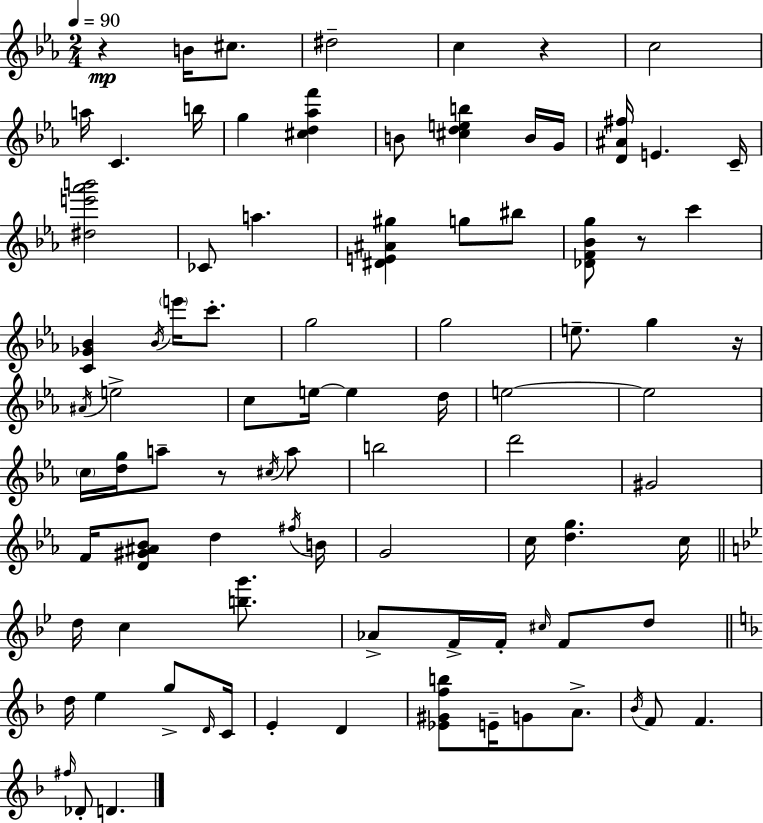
R/q B4/s C#5/e. D#5/h C5/q R/q C5/h A5/s C4/q. B5/s G5/q [C#5,D5,Ab5,F6]/q B4/e [C#5,D5,E5,B5]/q B4/s G4/s [D4,A#4,F#5]/s E4/q. C4/s [D#5,E6,Ab6,B6]/h Cb4/e A5/q. [D#4,E4,A#4,G#5]/q G5/e B#5/e [Db4,F4,Bb4,G5]/e R/e C6/q [C4,Gb4,Bb4]/q {Bb4/s} E6/s C6/e. G5/h G5/h E5/e. G5/q R/s {A#4/s} E5/h C5/e E5/s E5/q D5/s E5/h E5/h C5/s [D5,G5]/s A5/e R/e {C#5/s} A5/e B5/h D6/h G#4/h F4/s [D4,G#4,A#4,Bb4]/e D5/q {F#5/s} B4/s G4/h C5/s [D5,G5]/q. C5/s D5/s C5/q [B5,G6]/e. Ab4/e F4/s F4/s {C#5/s} F4/e D5/e D5/s E5/q G5/e {D4/s} C4/s E4/q D4/q [Eb4,G#4,F5,B5]/e E4/s G4/e A4/e. {Bb4/s} F4/e F4/q. {F#5/s} Db4/e D4/q.